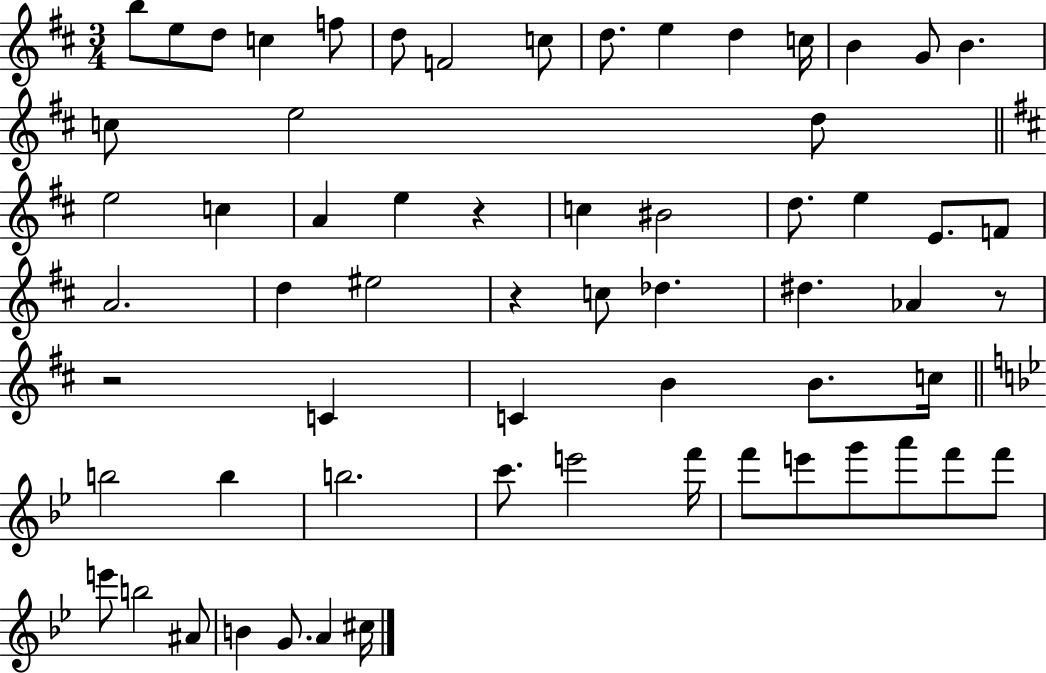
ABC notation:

X:1
T:
M:3/4
L:1/8
K:D
b e d =c2 =f | d =F4 =c | d3/2 e2 d2 =c/2 | B2 G B3 |
=c e4 d ||
K:Bm
e4 =c2 | A2 e2 z2 | =c2 ^B4 | d3/2 e2 E3/2 =F |
A6 | d2 ^e4 | z2 =c _d3 | ^d3 _A2 z |
z4 =C2 | =C2 B2 B3/2 =c/2 ||
K:Gm
=b4 =b2 | =b6 | c'3/2 =e'4 f'/2 | f' =e' g' a' f' f' |
=e' =b4 ^A | =B2 G3/2 A2 ^c/2 |]